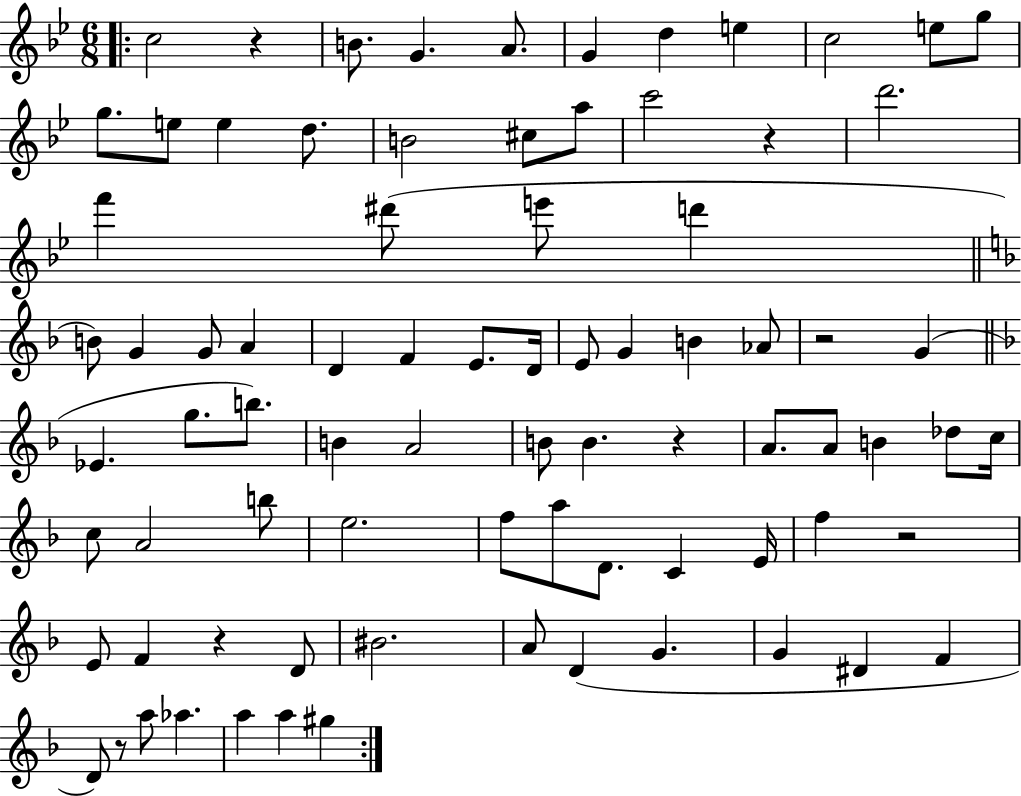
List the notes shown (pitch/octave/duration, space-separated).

C5/h R/q B4/e. G4/q. A4/e. G4/q D5/q E5/q C5/h E5/e G5/e G5/e. E5/e E5/q D5/e. B4/h C#5/e A5/e C6/h R/q D6/h. F6/q D#6/e E6/e D6/q B4/e G4/q G4/e A4/q D4/q F4/q E4/e. D4/s E4/e G4/q B4/q Ab4/e R/h G4/q Eb4/q. G5/e. B5/e. B4/q A4/h B4/e B4/q. R/q A4/e. A4/e B4/q Db5/e C5/s C5/e A4/h B5/e E5/h. F5/e A5/e D4/e. C4/q E4/s F5/q R/h E4/e F4/q R/q D4/e B#4/h. A4/e D4/q G4/q. G4/q D#4/q F4/q D4/e R/e A5/e Ab5/q. A5/q A5/q G#5/q